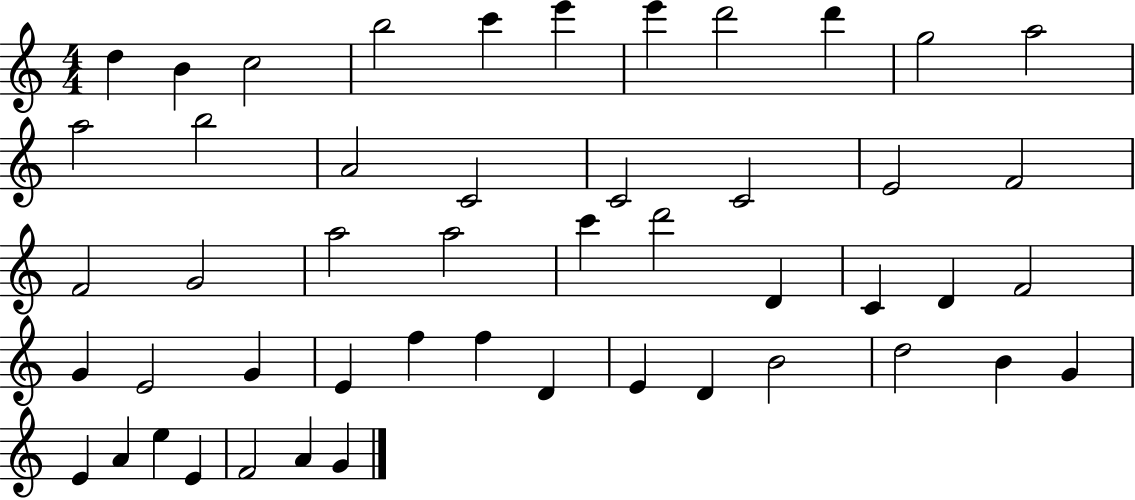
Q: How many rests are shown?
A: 0